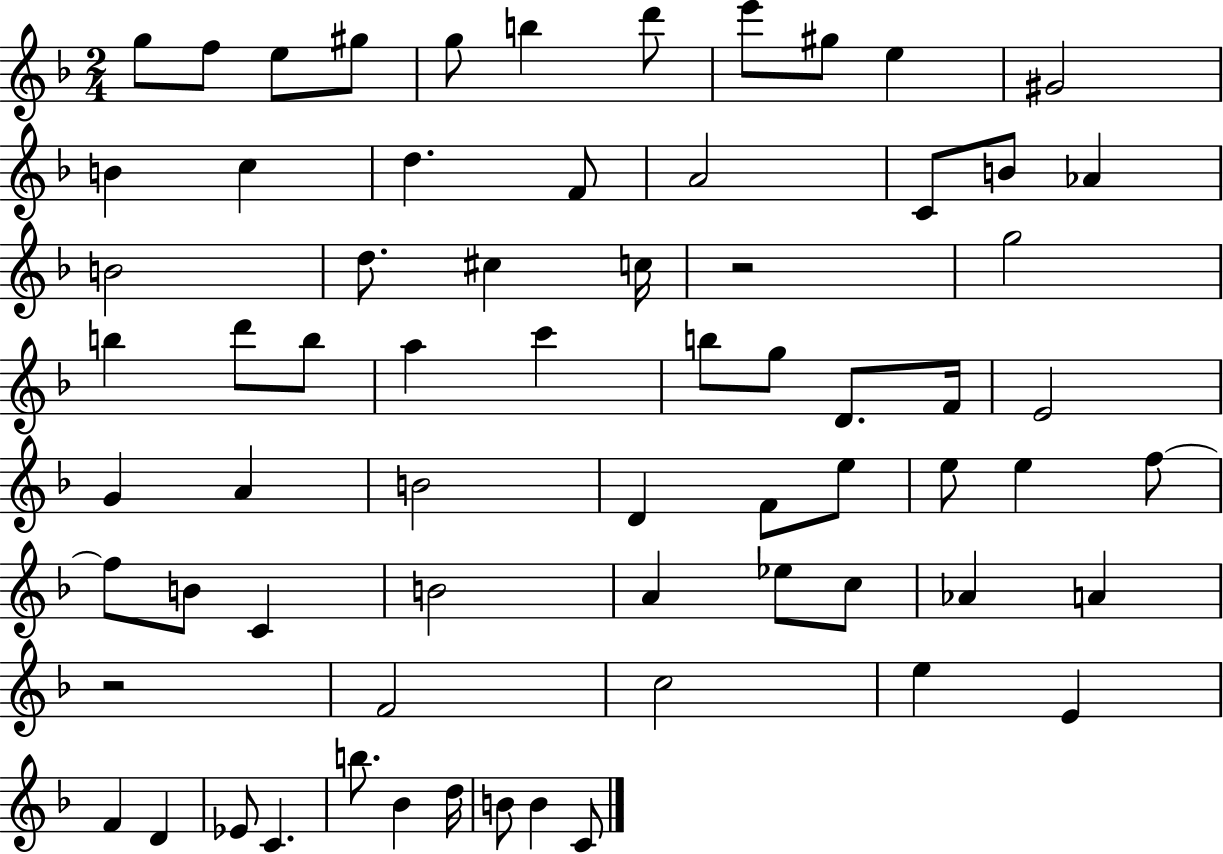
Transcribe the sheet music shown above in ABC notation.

X:1
T:
M:2/4
L:1/8
K:F
g f e ^g | g =b2 d' | e' ^g e2 | ^G4 |
=B2 c2 | d3 F | A4 | C =B _A2 |
=B4 | d3/2 ^c2 =c/2 | z4 | g4 |
=b2 d' =b | a2 c'2 | =b g D3/2 F/2 | E4 |
G2 A2 | =B4 | D2 F e | e e2 f- |
f =B C2 | =B4 | A2 _e c | _A2 =A2 |
z4 | F4 | c4 | e2 E2 |
F2 D2 | _E C3 | =b3/2 _B2 d/2 | =B =B2 C |]